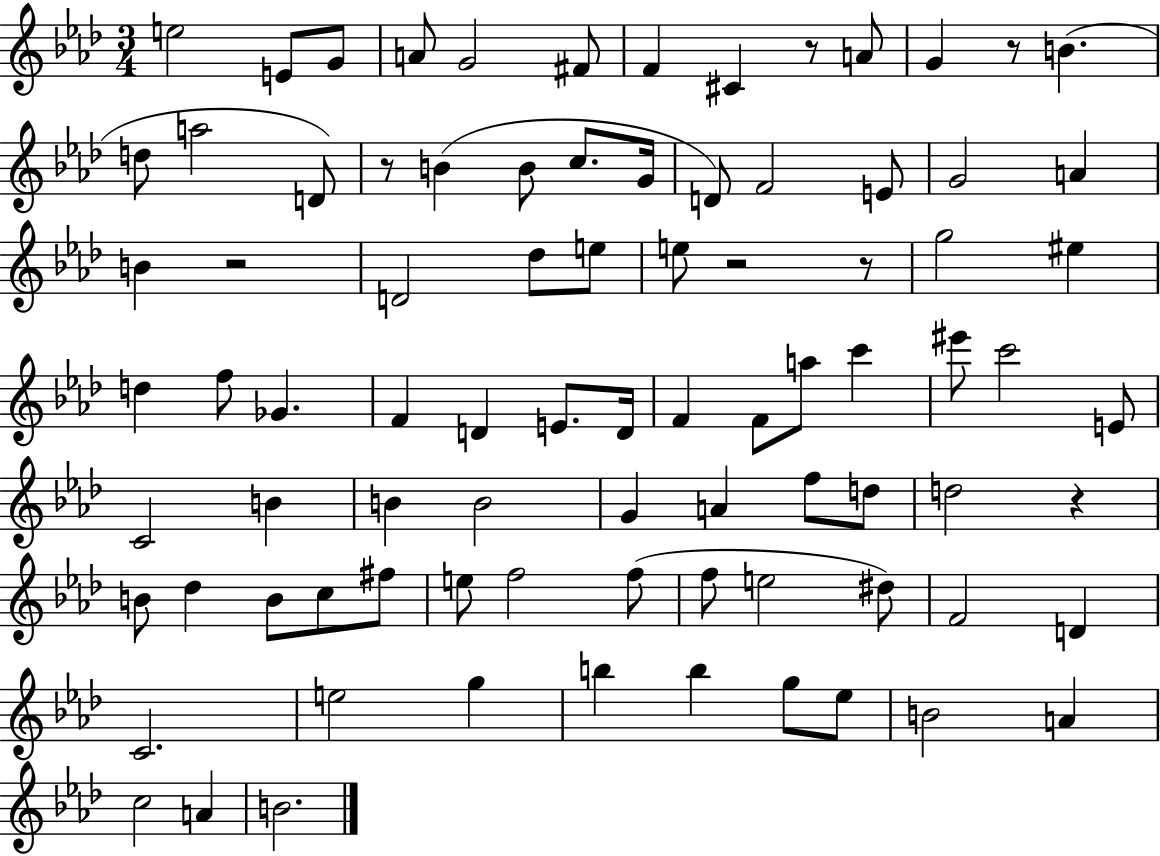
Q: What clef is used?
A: treble